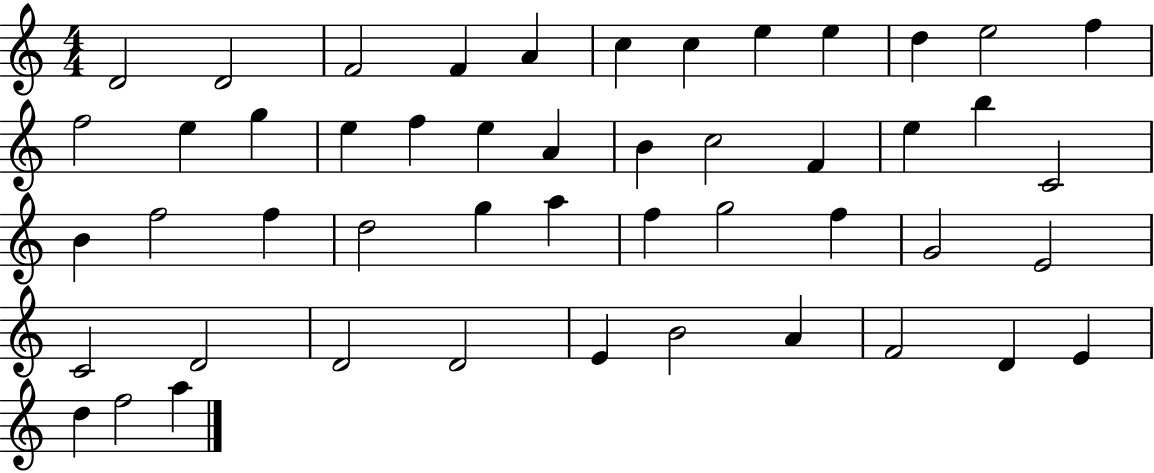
X:1
T:
M:4/4
L:1/8
K:C
D4 D4 | F4 F2 A2 | c2 c2 e2 e2 | d2 e4 f2 |
f4 e2 g2 | e2 f2 e2 A2 | B2 c4 F2 | e2 b2 C4 |
B2 f4 f2 | d4 g2 a2 | f2 g4 f2 | G4 E4 |
C4 D4 | D4 D4 | E2 B4 A2 | F4 D2 E2 |
d2 f4 a2 |]